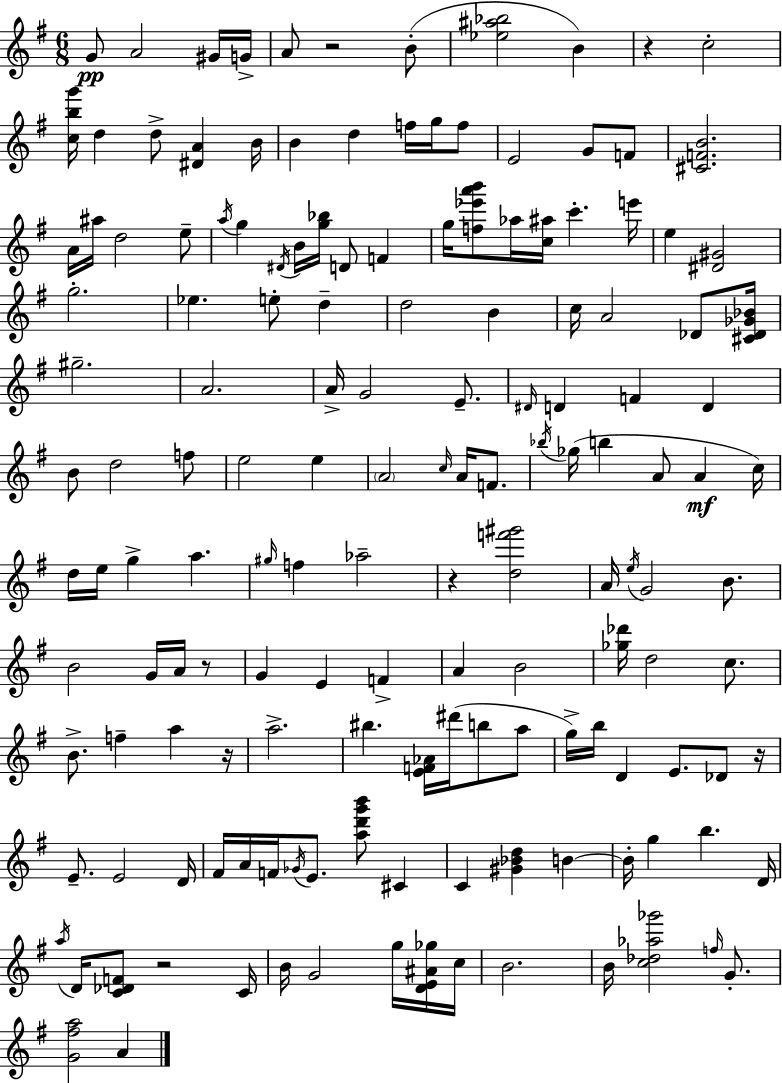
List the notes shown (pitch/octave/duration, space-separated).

G4/e A4/h G#4/s G4/s A4/e R/h B4/e [Eb5,A#5,Bb5]/h B4/q R/q C5/h [C5,B5,G6]/s D5/q D5/e [D#4,A4]/q B4/s B4/q D5/q F5/s G5/s F5/e E4/h G4/e F4/e [C#4,F4,B4]/h. A4/s A#5/s D5/h E5/e {A5/s} G5/q {D#4/s} B4/s [G5,Bb5]/s D4/e F4/q G5/s [F5,Eb6,A6,B6]/e Ab5/s [C5,A#5]/s C6/q. E6/s E5/q [D#4,G#4]/h G5/h. Eb5/q. E5/e D5/q D5/h B4/q C5/s A4/h Db4/e [C#4,Db4,Gb4,Bb4]/s G#5/h. A4/h. A4/s G4/h E4/e. {D#4/s} D4/q F4/q D4/q B4/e D5/h F5/e E5/h E5/q A4/h {C5/s} A4/s F4/e. {Bb5/s} Gb5/s B5/q A4/e A4/q C5/s D5/s E5/s G5/q A5/q. {G#5/s} F5/q Ab5/h R/q [D5,F6,G#6]/h A4/s {E5/s} G4/h B4/e. B4/h G4/s A4/s R/e G4/q E4/q F4/q A4/q B4/h [Gb5,Db6]/s D5/h C5/e. B4/e. F5/q A5/q R/s A5/h. B#5/q. [E4,F4,Ab4]/s D#6/s B5/e A5/e G5/s B5/s D4/q E4/e. Db4/e R/s E4/e. E4/h D4/s F#4/s A4/s F4/s {Gb4/s} E4/e. [A5,D6,G6,B6]/e C#4/q C4/q [G#4,Bb4,D5]/q B4/q B4/s G5/q B5/q. D4/s {A5/s} D4/s [C4,Db4,F4]/e R/h C4/s B4/s G4/h G5/s [D4,E4,A#4,Gb5]/s C5/s B4/h. B4/s [C5,Db5,Ab5,Gb6]/h {F5/s} G4/e. [G4,F#5,A5]/h A4/q